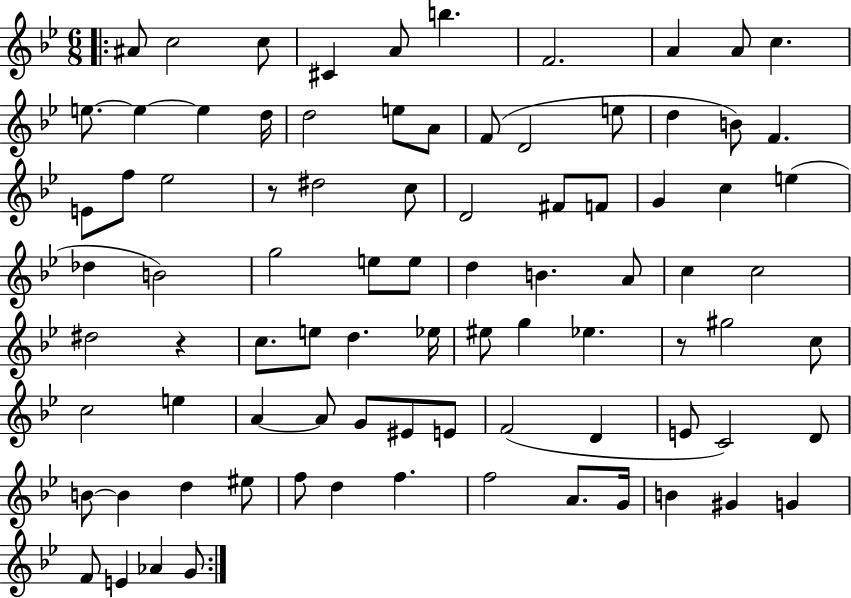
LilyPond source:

{
  \clef treble
  \numericTimeSignature
  \time 6/8
  \key bes \major
  \repeat volta 2 { \bar ".|:" ais'8 c''2 c''8 | cis'4 a'8 b''4. | f'2. | a'4 a'8 c''4. | \break e''8.~ e''4~ e''4 d''16 | d''2 e''8 a'8 | f'8( d'2 e''8 | d''4 b'8) f'4. | \break e'8 f''8 ees''2 | r8 dis''2 c''8 | d'2 fis'8 f'8 | g'4 c''4 e''4( | \break des''4 b'2) | g''2 e''8 e''8 | d''4 b'4. a'8 | c''4 c''2 | \break dis''2 r4 | c''8. e''8 d''4. ees''16 | eis''8 g''4 ees''4. | r8 gis''2 c''8 | \break c''2 e''4 | a'4~ a'8 g'8 eis'8 e'8 | f'2( d'4 | e'8 c'2) d'8 | \break b'8~ b'4 d''4 eis''8 | f''8 d''4 f''4. | f''2 a'8. g'16 | b'4 gis'4 g'4 | \break f'8 e'4 aes'4 g'8 | }
}